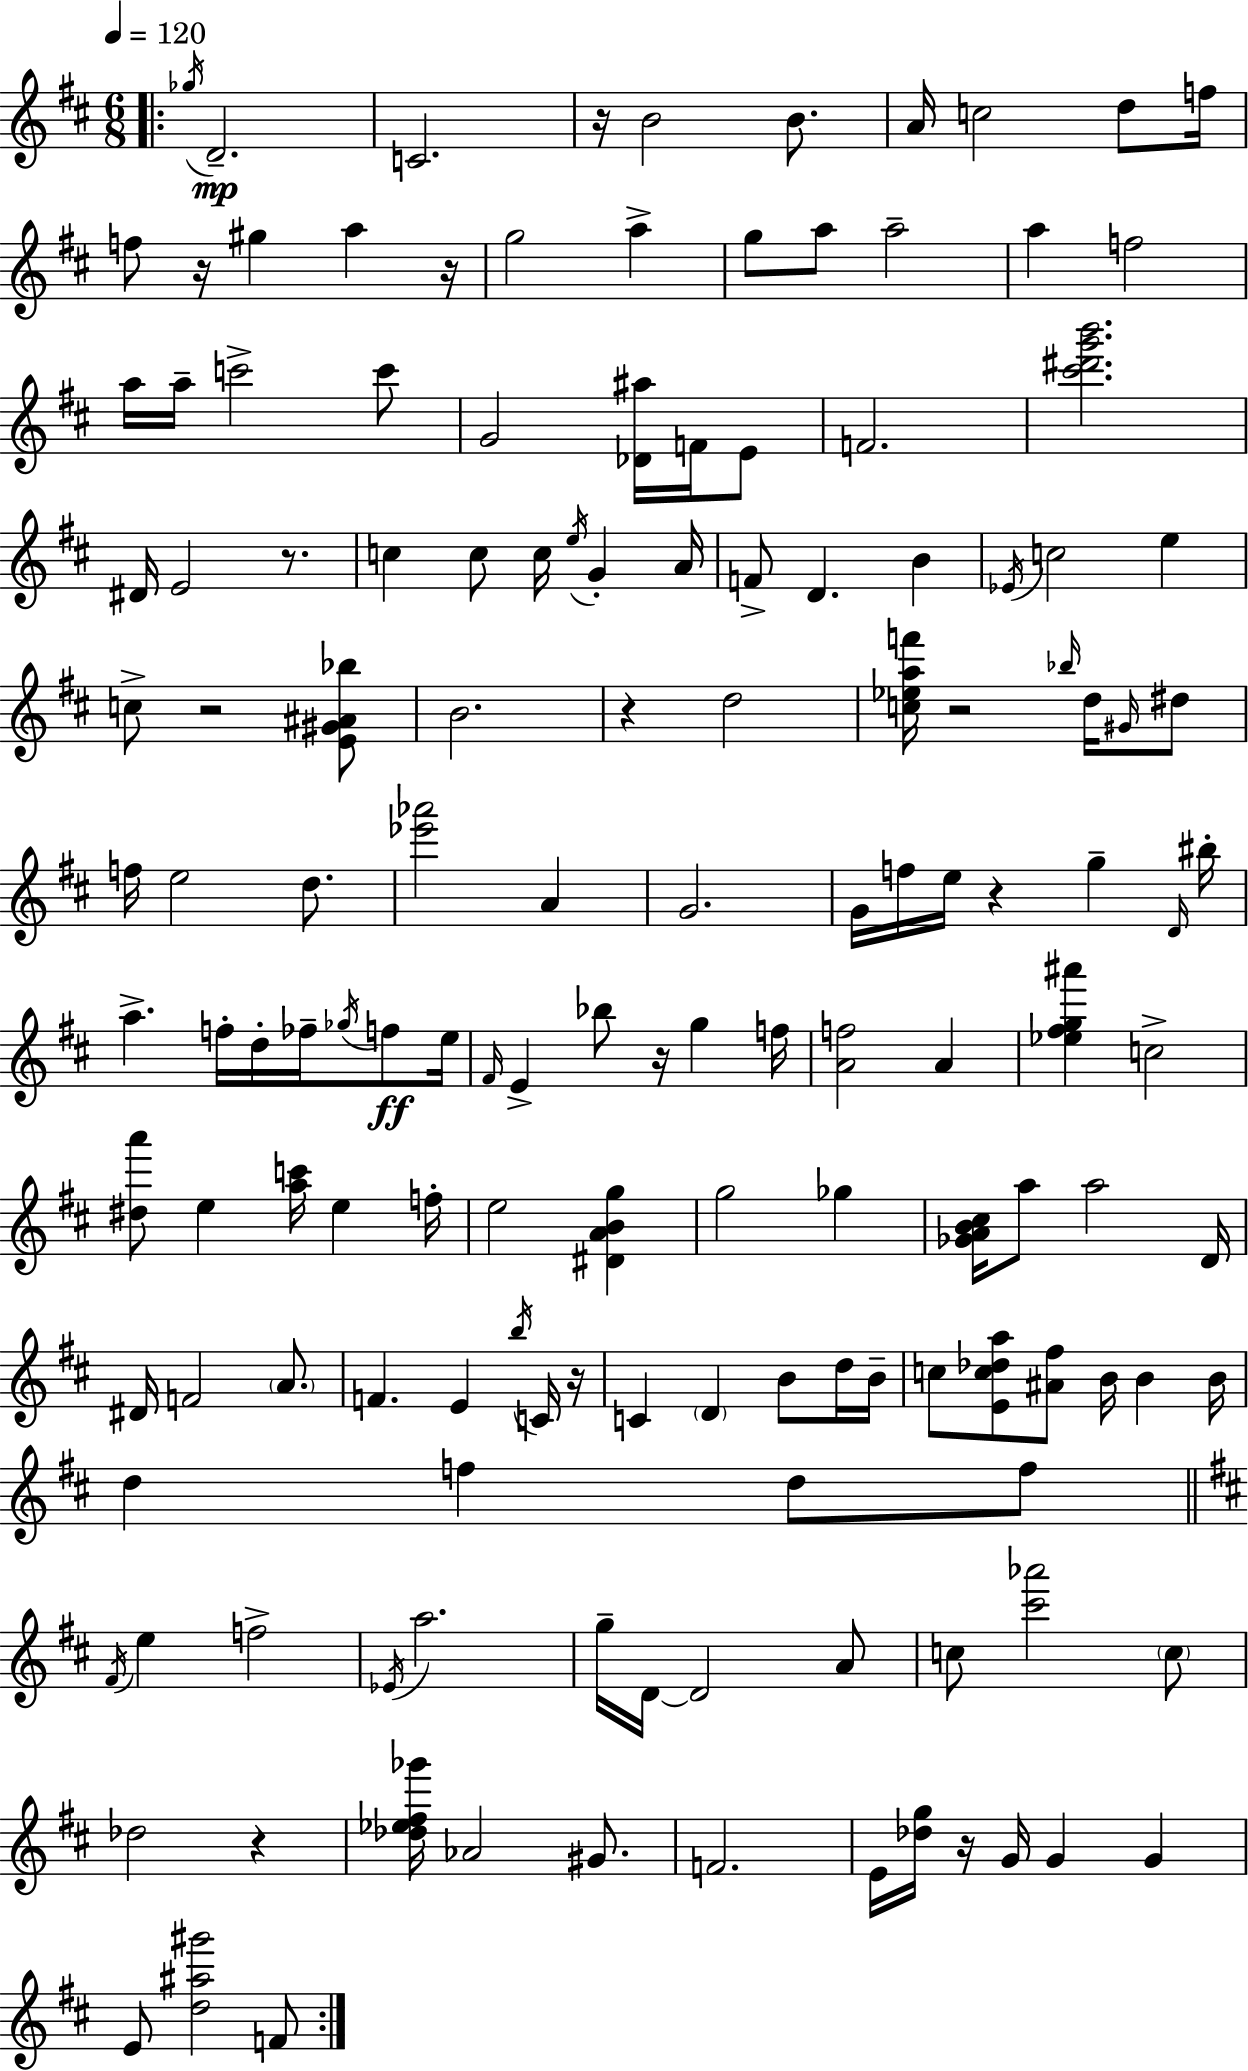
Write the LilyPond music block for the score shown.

{
  \clef treble
  \numericTimeSignature
  \time 6/8
  \key d \major
  \tempo 4 = 120
  \repeat volta 2 { \bar ".|:" \acciaccatura { ges''16 }\mp d'2.-- | c'2. | r16 b'2 b'8. | a'16 c''2 d''8 f''16 | \break f''8 r16 gis''4 a''4 r16 | g''2 a''4-> | g''8 a''8 a''2-- | a''4 f''2 | \break a''16 a''16-- c'''2-> c'''8 | g'2 <des' ais''>16 f'16 e'8 | f'2. | <cis''' dis''' g''' b'''>2. | \break dis'16 e'2 r8. | c''4 c''8 c''16 \acciaccatura { e''16 } g'4-. a'16 | f'8-> d'4. b'4 | \acciaccatura { ees'16 } c''2 e''4 | \break c''8-> r2 <e' gis' ais' bes''>8 | b'2. | r4 d''2 | <c'' ees'' a'' f'''>16 r2 \grace { bes''16 } d''16 \grace { gis'16 } dis''8 | \break f''16 e''2 d''8. | <ees''' aes'''>2 a'4 | g'2. | g'16 f''16 e''16 r4 g''4-- \grace { d'16 } bis''16-. | \break a''4.-> f''16-. d''16-. fes''16-- \acciaccatura { ges''16 }\ff f''8 e''16 | \grace { fis'16 } e'4-> bes''8 r16 g''4 f''16 | <a' f''>2 a'4 | <ees'' fis'' g'' ais'''>4 c''2-> | \break <dis'' a'''>8 e''4 <a'' c'''>16 e''4 f''16-. | e''2 <dis' a' b' g''>4 | g''2 ges''4 | <ges' a' b' cis''>16 a''8 a''2 d'16 | \break dis'16 f'2 \parenthesize a'8. | f'4. e'4 \acciaccatura { b''16 } c'16 r16 | c'4 \parenthesize d'4 b'8 d''16 b'16-- | c''8 <e' c'' des'' a''>8 <ais' fis''>8 b'16 b'4 b'16 | \break d''4 f''4 d''8 f''8 | \bar "||" \break \key b \minor \acciaccatura { fis'16 } e''4 f''2-> | \acciaccatura { ees'16 } a''2. | g''16-- d'16~ d'2 a'8 | c''8 <cis''' aes'''>2 \parenthesize c''8 | \break des''2 r4 | <des'' ees'' fis'' ges'''>16 aes'2 gis'8. | f'2. | e'16 <des'' g''>16 r16 g'16 g'4 g'4 | \break e'8 <d'' ais'' gis'''>2 f'8 | }
}